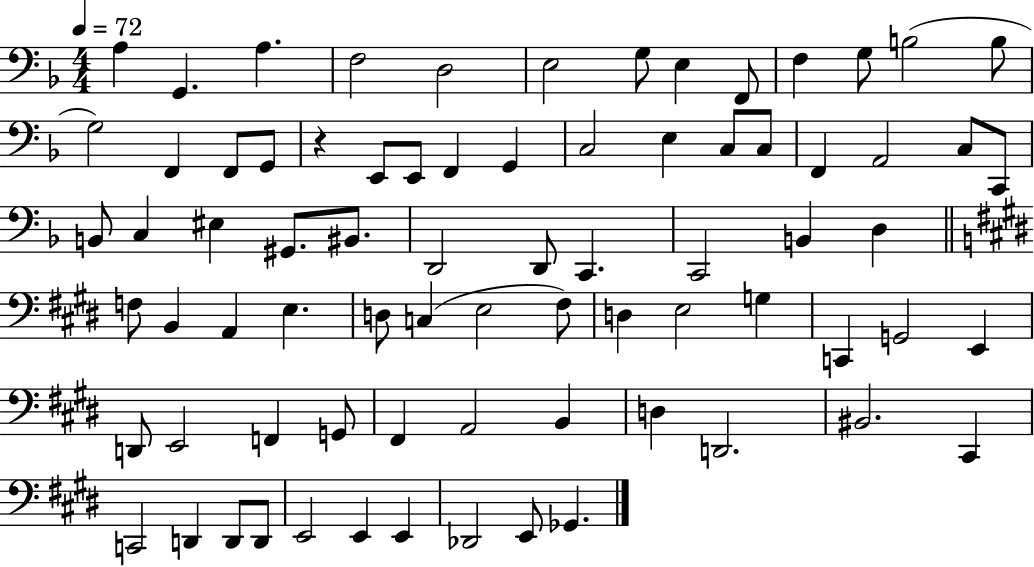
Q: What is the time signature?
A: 4/4